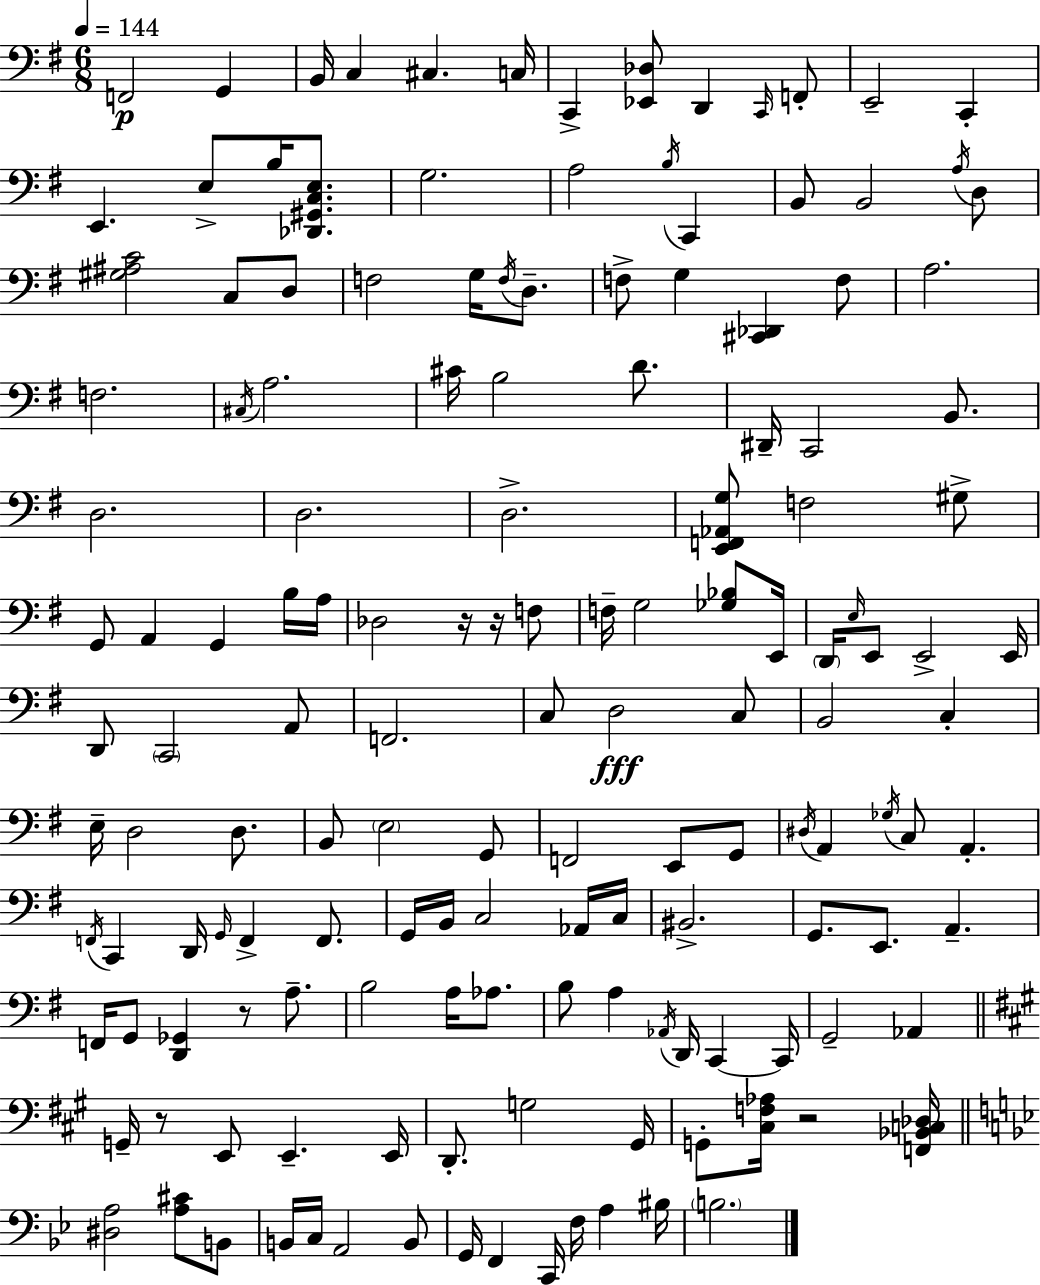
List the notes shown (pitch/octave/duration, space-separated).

F2/h G2/q B2/s C3/q C#3/q. C3/s C2/q [Eb2,Db3]/e D2/q {C2/s} F2/e E2/h C2/q E2/q. E3/e B3/s [Db2,G#2,C3,E3]/e. G3/h. A3/h {B3/s} C2/q B2/e B2/h {A3/s} D3/e [G#3,A#3,C4]/h C3/e D3/e F3/h G3/s {F3/s} D3/e. F3/e G3/q [C#2,Db2]/q F3/e A3/h. F3/h. {C#3/s} A3/h. C#4/s B3/h D4/e. D#2/s C2/h B2/e. D3/h. D3/h. D3/h. [E2,F2,Ab2,G3]/e F3/h G#3/e G2/e A2/q G2/q B3/s A3/s Db3/h R/s R/s F3/e F3/s G3/h [Gb3,Bb3]/e E2/s D2/s {E3/s} E2/e E2/h E2/s D2/e C2/h A2/e F2/h. C3/e D3/h C3/e B2/h C3/q E3/s D3/h D3/e. B2/e E3/h G2/e F2/h E2/e G2/e {D#3/s} A2/q {Gb3/s} C3/e A2/q. {F2/s} C2/q D2/s {G2/s} F2/q F2/e. G2/s B2/s C3/h Ab2/s C3/s B#2/h. G2/e. E2/e. A2/q. F2/s G2/e [D2,Gb2]/q R/e A3/e. B3/h A3/s Ab3/e. B3/e A3/q {Ab2/s} D2/s C2/q C2/s G2/h Ab2/q G2/s R/e E2/e E2/q. E2/s D2/e. G3/h G#2/s G2/e [C#3,F3,Ab3]/s R/h [F2,Bb2,C3,Db3]/s [D#3,A3]/h [A3,C#4]/e B2/e B2/s C3/s A2/h B2/e G2/s F2/q C2/s F3/s A3/q B#3/s B3/h.